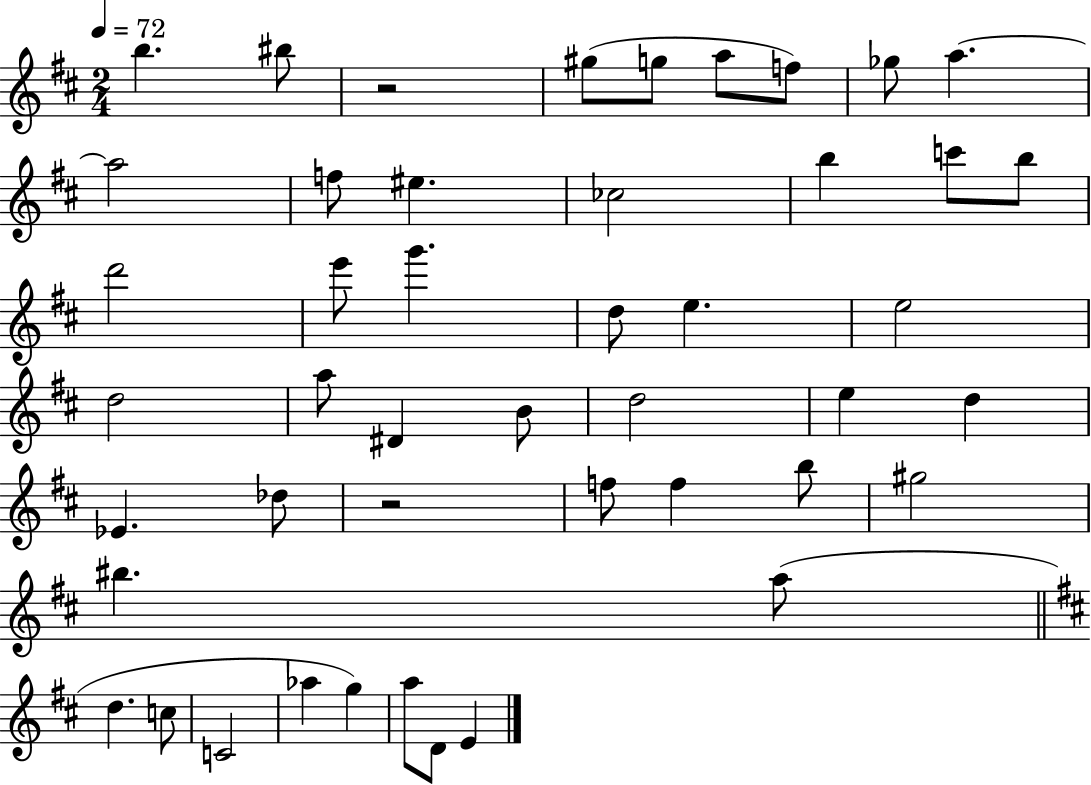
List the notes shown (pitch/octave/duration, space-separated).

B5/q. B#5/e R/h G#5/e G5/e A5/e F5/e Gb5/e A5/q. A5/h F5/e E#5/q. Cb5/h B5/q C6/e B5/e D6/h E6/e G6/q. D5/e E5/q. E5/h D5/h A5/e D#4/q B4/e D5/h E5/q D5/q Eb4/q. Db5/e R/h F5/e F5/q B5/e G#5/h B#5/q. A5/e D5/q. C5/e C4/h Ab5/q G5/q A5/e D4/e E4/q